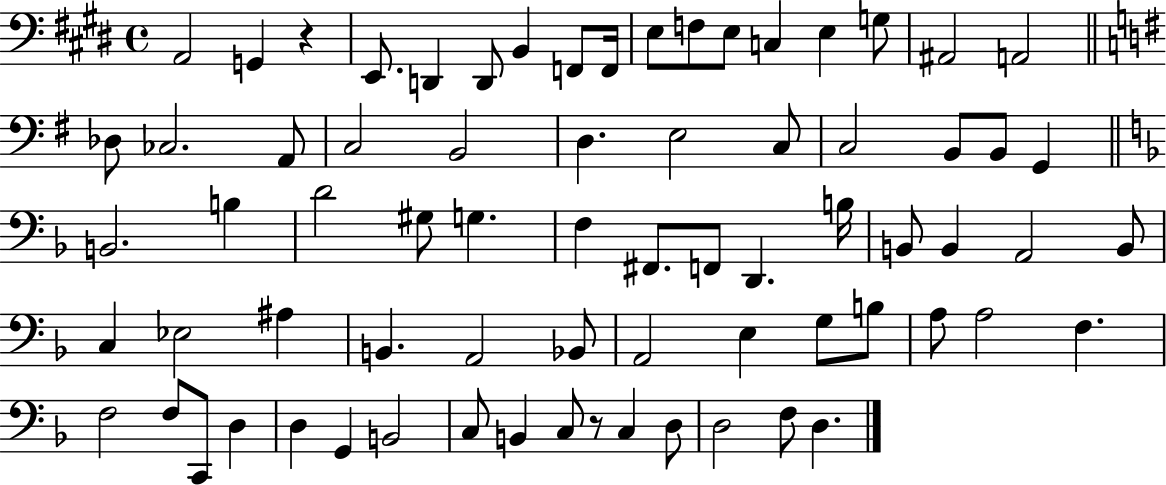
X:1
T:
M:C
L:1/8
K:E clef=bass
A,,4 =G,,2 z2 | E,,3/2 =D,,2 =D,, B,,2 =F,, =F,,/2 | E, =F, E, =C,2 E,2 =G, | ^A,,4 =A,,4 ||
K:G clef=bass
_D, _C,6 A,, | C,4 B,,4 | D,3 E,4 C, | C,4 B,, B,, G,,2 ||
K:Dm clef=bass
=B,,6 =B,2 | D4 ^G, =G,3 | F,2 ^F,,3/2 =F,, D,,3 =B,/2 | =B,, =B,,2 A,,4 =B,, |
C,2 _E,4 ^A,2 | =B,,3 A,,4 _B,, | A,,4 E,2 G, =B, | A, A,4 F,3 |
F,4 F, C,, D,2 | D,2 G,,2 =B,,4 | C, =B,,2 C, z C,2 D, | D,4 F, D,3 |]